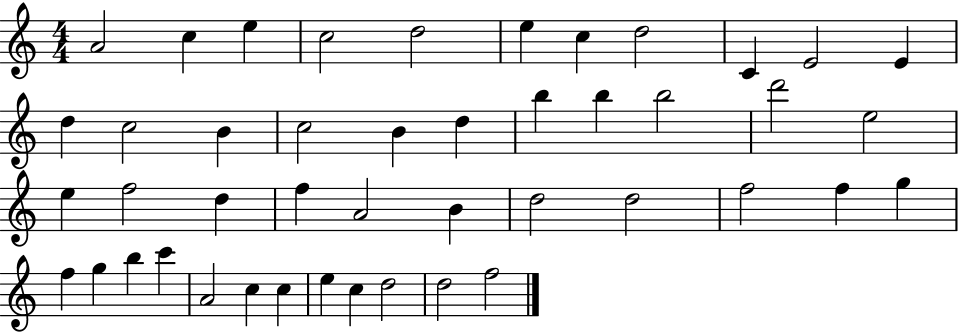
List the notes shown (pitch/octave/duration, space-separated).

A4/h C5/q E5/q C5/h D5/h E5/q C5/q D5/h C4/q E4/h E4/q D5/q C5/h B4/q C5/h B4/q D5/q B5/q B5/q B5/h D6/h E5/h E5/q F5/h D5/q F5/q A4/h B4/q D5/h D5/h F5/h F5/q G5/q F5/q G5/q B5/q C6/q A4/h C5/q C5/q E5/q C5/q D5/h D5/h F5/h